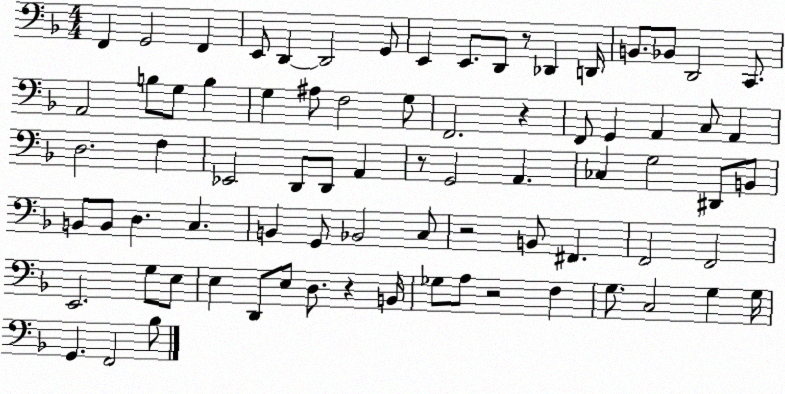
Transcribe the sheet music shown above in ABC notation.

X:1
T:
M:4/4
L:1/8
K:F clef=bass
F,,2 G,,4 F,,2 | E,, D,,2- D,,4 G,, | E,,2 E,,3/2 D,, z _D,,2 =D,,/2 | =B,,3/2 _B,, D,,4 C,,3/2 |
A,,4 =B, G, =B,2 | G,2 ^A, F,4 G, | F,,6 z2 | F,, G,,2 A,,2 C, A,,2 |
D,6 F,2 | _E,,4 D,, D,, A,,2 | z G,,4 A,,3 | _C,2 G,4 ^D,, =B,, |
=B,, =B,, D,3 C,3 | =B,,2 G,, _B,,4 C, | z4 =B,, ^F,,3 | F,,4 F,,4 |
E,,6 G, E, | E,2 D,, E, D,3/2 z2 =B,,/2 | _G, A, z4 F,2 | G,3/2 C,4 G,2 G,/2 |
G,,3 F,,4 B, |]